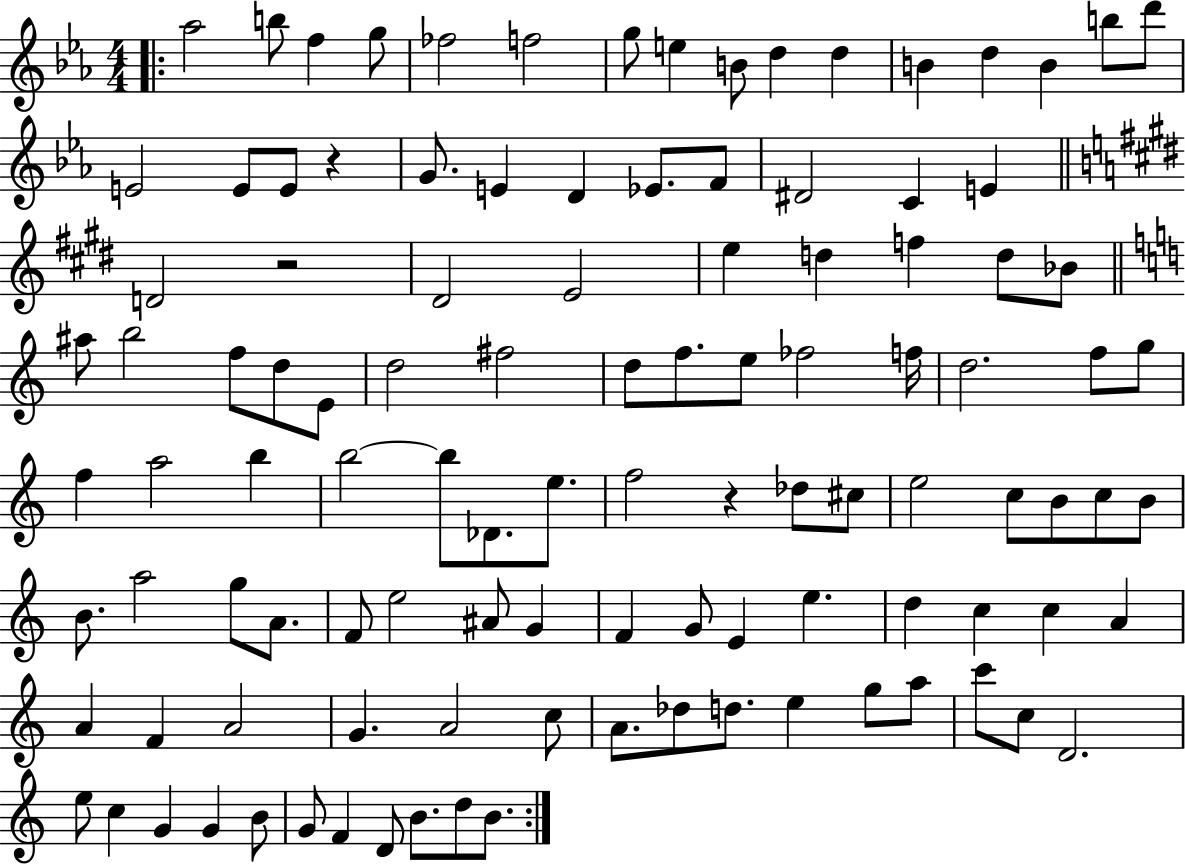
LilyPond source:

{
  \clef treble
  \numericTimeSignature
  \time 4/4
  \key ees \major
  \repeat volta 2 { \bar ".|:" aes''2 b''8 f''4 g''8 | fes''2 f''2 | g''8 e''4 b'8 d''4 d''4 | b'4 d''4 b'4 b''8 d'''8 | \break e'2 e'8 e'8 r4 | g'8. e'4 d'4 ees'8. f'8 | dis'2 c'4 e'4 | \bar "||" \break \key e \major d'2 r2 | dis'2 e'2 | e''4 d''4 f''4 d''8 bes'8 | \bar "||" \break \key c \major ais''8 b''2 f''8 d''8 e'8 | d''2 fis''2 | d''8 f''8. e''8 fes''2 f''16 | d''2. f''8 g''8 | \break f''4 a''2 b''4 | b''2~ b''8 des'8. e''8. | f''2 r4 des''8 cis''8 | e''2 c''8 b'8 c''8 b'8 | \break b'8. a''2 g''8 a'8. | f'8 e''2 ais'8 g'4 | f'4 g'8 e'4 e''4. | d''4 c''4 c''4 a'4 | \break a'4 f'4 a'2 | g'4. a'2 c''8 | a'8. des''8 d''8. e''4 g''8 a''8 | c'''8 c''8 d'2. | \break e''8 c''4 g'4 g'4 b'8 | g'8 f'4 d'8 b'8. d''8 b'8. | }
}